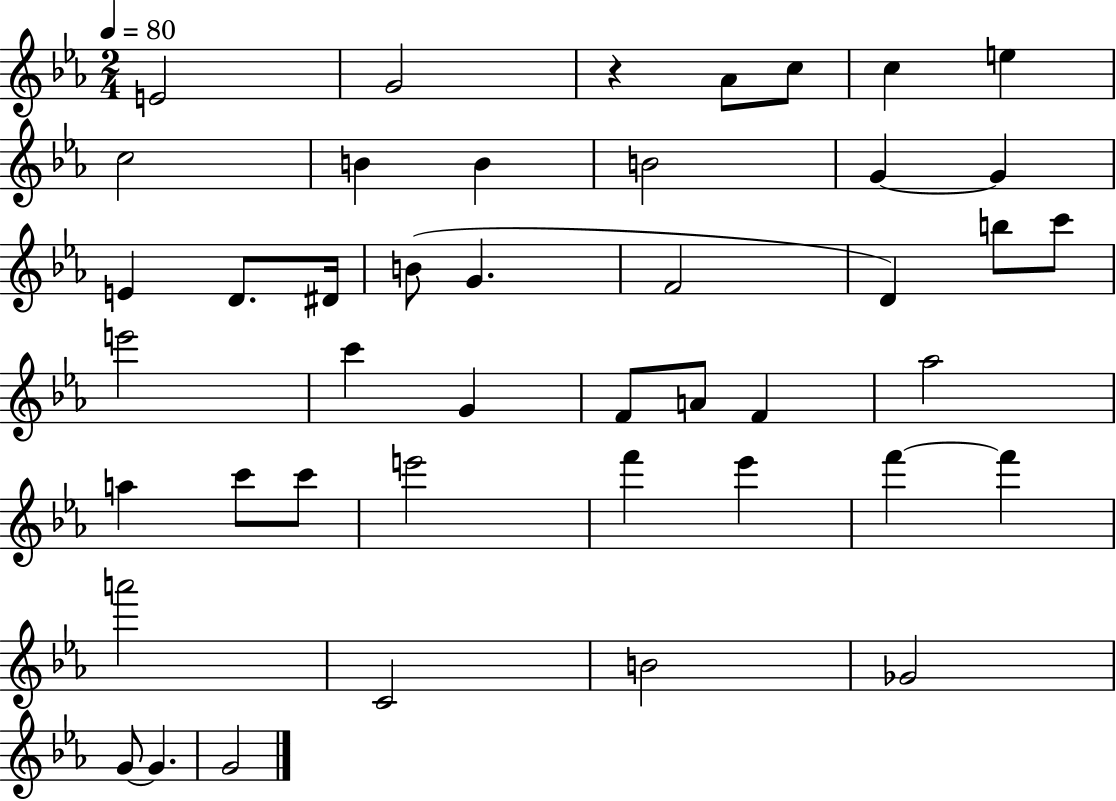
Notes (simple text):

E4/h G4/h R/q Ab4/e C5/e C5/q E5/q C5/h B4/q B4/q B4/h G4/q G4/q E4/q D4/e. D#4/s B4/e G4/q. F4/h D4/q B5/e C6/e E6/h C6/q G4/q F4/e A4/e F4/q Ab5/h A5/q C6/e C6/e E6/h F6/q Eb6/q F6/q F6/q A6/h C4/h B4/h Gb4/h G4/e G4/q. G4/h